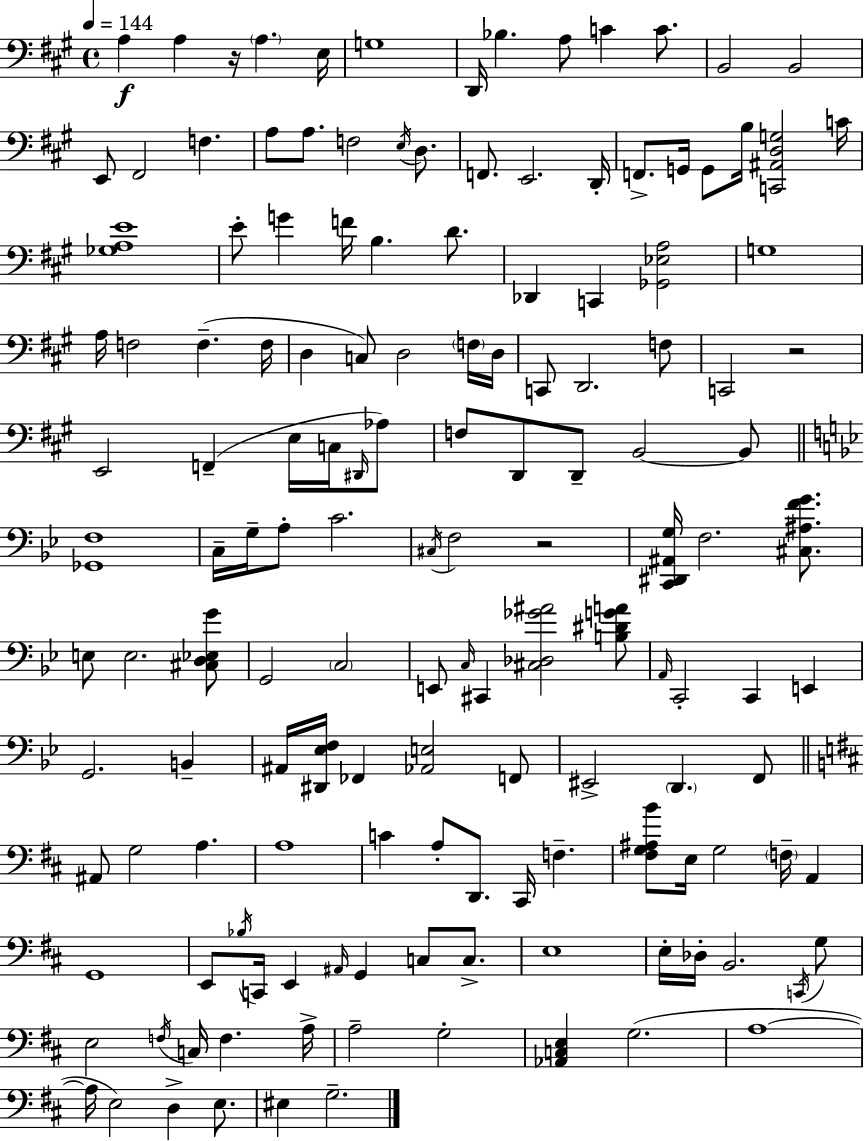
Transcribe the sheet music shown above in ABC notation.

X:1
T:
M:C
L:1/8
Q:1/4=144
K:A clef=bass
!f!A,2 A,2 z/2 A,3 E,/2 | =G,8 | D,,/2 _B,3 A, =C2 =C3/2 | B,,4 B,,4 |
E,, F,,4 =F,3 | A, A,3/2 =F,4 {/E,/2} D,3/2 | =F,,3/2 E,,6 .D,,/2 | !accent!=F,,3/2 =G,,/2 =G,, B,/2 [=C,,^A,,D,=G,]4 =C/2 |
[_G,A,E]8 | .E =G2 =F/2 B,3 D3/2 | _D,,2 =C,,2 [_G,,_E,A,]4 | =G,8 |
A,/2 =F,4 (!tenuto!=F,3 =F,/2 | D,2 =C,) D,4 =F,/2 D,/2 | =C,, D,,6 =F, | =C,,4 z4 |
E,,4 (!tenuto!=F,,2 E,/2 =C,/2 {^D,,/2} _A,) | =F, D,, !tenuto!D,, B,,4- B,, ||
K:Gm clef=bass
[_G,,F,]8 | !tenuto!C,/2 !tenuto!G,/2 .A, C6 | {/^C,/2} F,4 z4 | [C,,^D,,^A,,G,]/2 F,6 [^C,^A,FG]3/2 |
=E, =E,6 [^C,D,_E,G] | G,,4 C,4 | =E,, {C,/2} ^C,,2 [^C,_D,_G^A]4 [=B,^D=G=A] | {A,,/2} .C,,4 C,,2 =E,,2 |
G,,6 !tenuto!=B,,2 | ^A,,/2 [^D,,E,F,]/2 _F,,2 [_A,,=E,]4 =F,, | !accent!^E,,4 D,,3 F,, ||
K:Bm clef=bass
^A,, G,4 =A,3 | A,8 | =C2 .A, D,,3/2 ^C,,/2 !tenuto!=F,3 | [F,G,^A,B] E,/2 G,4 !tenuto!=F,/2 =A,,2 |
G,,8 | E,, {/_B,/2} =C,,/2 E,,2 {^A,,/2} G,,2 =C, !accent!=C,3/2 | E,8 | .E,/2 ._D,/2 B,,6 {/=C,,/2} G, |
E,4 {/=F,/2} =C,/2 =F,3 !accent!A,/2 | !tenuto!A,4 .G,4 | [_A,,=C,E,]2 (G,6 | A,8- |
A,/2 E,4) !accent!D,2 E,3/2 | ^E,2 !tenuto!G,6 |]